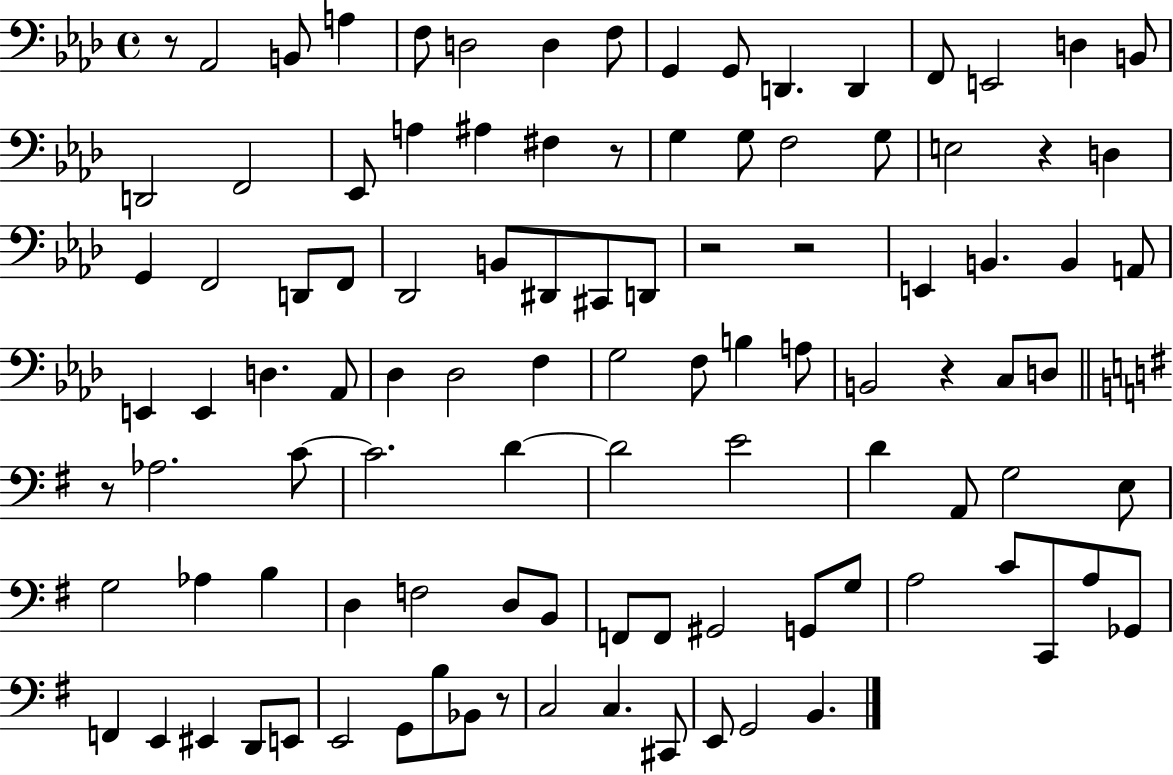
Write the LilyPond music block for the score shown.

{
  \clef bass
  \time 4/4
  \defaultTimeSignature
  \key aes \major
  r8 aes,2 b,8 a4 | f8 d2 d4 f8 | g,4 g,8 d,4. d,4 | f,8 e,2 d4 b,8 | \break d,2 f,2 | ees,8 a4 ais4 fis4 r8 | g4 g8 f2 g8 | e2 r4 d4 | \break g,4 f,2 d,8 f,8 | des,2 b,8 dis,8 cis,8 d,8 | r2 r2 | e,4 b,4. b,4 a,8 | \break e,4 e,4 d4. aes,8 | des4 des2 f4 | g2 f8 b4 a8 | b,2 r4 c8 d8 | \break \bar "||" \break \key g \major r8 aes2. c'8~ | c'2. d'4~ | d'2 e'2 | d'4 a,8 g2 e8 | \break g2 aes4 b4 | d4 f2 d8 b,8 | f,8 f,8 gis,2 g,8 g8 | a2 c'8 c,8 a8 ges,8 | \break f,4 e,4 eis,4 d,8 e,8 | e,2 g,8 b8 bes,8 r8 | c2 c4. cis,8 | e,8 g,2 b,4. | \break \bar "|."
}